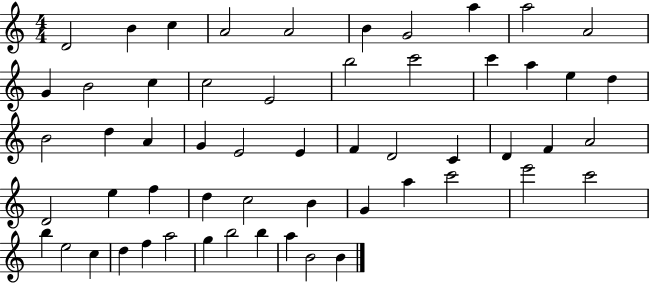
X:1
T:
M:4/4
L:1/8
K:C
D4 B2 c2 | A4 A4 | B2 G4 a2 | a4 A4 |
G2 B4 c2 | c4 E4 | b4 c'4 | c'2 a2 e2 d2 |
B4 d2 A2 | G2 E4 E2 | F2 D4 C2 | D2 F2 A4 |
D4 e2 f2 | d2 c4 B2 | G2 a2 c'4 | e'4 c'4 |
b2 e4 c2 | d2 f2 a4 | g2 b4 b2 | a2 B4 B2 |]